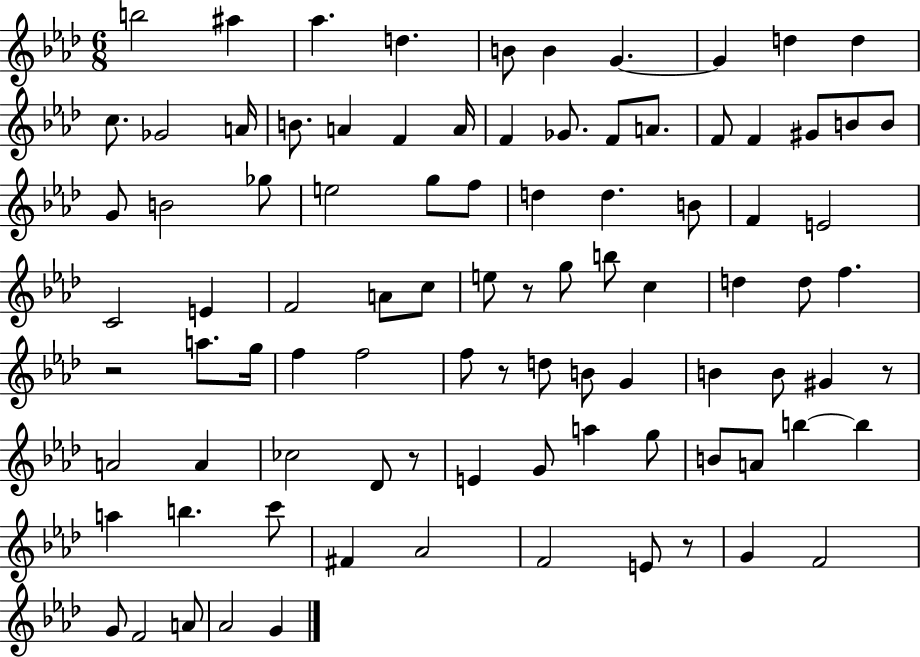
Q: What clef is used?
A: treble